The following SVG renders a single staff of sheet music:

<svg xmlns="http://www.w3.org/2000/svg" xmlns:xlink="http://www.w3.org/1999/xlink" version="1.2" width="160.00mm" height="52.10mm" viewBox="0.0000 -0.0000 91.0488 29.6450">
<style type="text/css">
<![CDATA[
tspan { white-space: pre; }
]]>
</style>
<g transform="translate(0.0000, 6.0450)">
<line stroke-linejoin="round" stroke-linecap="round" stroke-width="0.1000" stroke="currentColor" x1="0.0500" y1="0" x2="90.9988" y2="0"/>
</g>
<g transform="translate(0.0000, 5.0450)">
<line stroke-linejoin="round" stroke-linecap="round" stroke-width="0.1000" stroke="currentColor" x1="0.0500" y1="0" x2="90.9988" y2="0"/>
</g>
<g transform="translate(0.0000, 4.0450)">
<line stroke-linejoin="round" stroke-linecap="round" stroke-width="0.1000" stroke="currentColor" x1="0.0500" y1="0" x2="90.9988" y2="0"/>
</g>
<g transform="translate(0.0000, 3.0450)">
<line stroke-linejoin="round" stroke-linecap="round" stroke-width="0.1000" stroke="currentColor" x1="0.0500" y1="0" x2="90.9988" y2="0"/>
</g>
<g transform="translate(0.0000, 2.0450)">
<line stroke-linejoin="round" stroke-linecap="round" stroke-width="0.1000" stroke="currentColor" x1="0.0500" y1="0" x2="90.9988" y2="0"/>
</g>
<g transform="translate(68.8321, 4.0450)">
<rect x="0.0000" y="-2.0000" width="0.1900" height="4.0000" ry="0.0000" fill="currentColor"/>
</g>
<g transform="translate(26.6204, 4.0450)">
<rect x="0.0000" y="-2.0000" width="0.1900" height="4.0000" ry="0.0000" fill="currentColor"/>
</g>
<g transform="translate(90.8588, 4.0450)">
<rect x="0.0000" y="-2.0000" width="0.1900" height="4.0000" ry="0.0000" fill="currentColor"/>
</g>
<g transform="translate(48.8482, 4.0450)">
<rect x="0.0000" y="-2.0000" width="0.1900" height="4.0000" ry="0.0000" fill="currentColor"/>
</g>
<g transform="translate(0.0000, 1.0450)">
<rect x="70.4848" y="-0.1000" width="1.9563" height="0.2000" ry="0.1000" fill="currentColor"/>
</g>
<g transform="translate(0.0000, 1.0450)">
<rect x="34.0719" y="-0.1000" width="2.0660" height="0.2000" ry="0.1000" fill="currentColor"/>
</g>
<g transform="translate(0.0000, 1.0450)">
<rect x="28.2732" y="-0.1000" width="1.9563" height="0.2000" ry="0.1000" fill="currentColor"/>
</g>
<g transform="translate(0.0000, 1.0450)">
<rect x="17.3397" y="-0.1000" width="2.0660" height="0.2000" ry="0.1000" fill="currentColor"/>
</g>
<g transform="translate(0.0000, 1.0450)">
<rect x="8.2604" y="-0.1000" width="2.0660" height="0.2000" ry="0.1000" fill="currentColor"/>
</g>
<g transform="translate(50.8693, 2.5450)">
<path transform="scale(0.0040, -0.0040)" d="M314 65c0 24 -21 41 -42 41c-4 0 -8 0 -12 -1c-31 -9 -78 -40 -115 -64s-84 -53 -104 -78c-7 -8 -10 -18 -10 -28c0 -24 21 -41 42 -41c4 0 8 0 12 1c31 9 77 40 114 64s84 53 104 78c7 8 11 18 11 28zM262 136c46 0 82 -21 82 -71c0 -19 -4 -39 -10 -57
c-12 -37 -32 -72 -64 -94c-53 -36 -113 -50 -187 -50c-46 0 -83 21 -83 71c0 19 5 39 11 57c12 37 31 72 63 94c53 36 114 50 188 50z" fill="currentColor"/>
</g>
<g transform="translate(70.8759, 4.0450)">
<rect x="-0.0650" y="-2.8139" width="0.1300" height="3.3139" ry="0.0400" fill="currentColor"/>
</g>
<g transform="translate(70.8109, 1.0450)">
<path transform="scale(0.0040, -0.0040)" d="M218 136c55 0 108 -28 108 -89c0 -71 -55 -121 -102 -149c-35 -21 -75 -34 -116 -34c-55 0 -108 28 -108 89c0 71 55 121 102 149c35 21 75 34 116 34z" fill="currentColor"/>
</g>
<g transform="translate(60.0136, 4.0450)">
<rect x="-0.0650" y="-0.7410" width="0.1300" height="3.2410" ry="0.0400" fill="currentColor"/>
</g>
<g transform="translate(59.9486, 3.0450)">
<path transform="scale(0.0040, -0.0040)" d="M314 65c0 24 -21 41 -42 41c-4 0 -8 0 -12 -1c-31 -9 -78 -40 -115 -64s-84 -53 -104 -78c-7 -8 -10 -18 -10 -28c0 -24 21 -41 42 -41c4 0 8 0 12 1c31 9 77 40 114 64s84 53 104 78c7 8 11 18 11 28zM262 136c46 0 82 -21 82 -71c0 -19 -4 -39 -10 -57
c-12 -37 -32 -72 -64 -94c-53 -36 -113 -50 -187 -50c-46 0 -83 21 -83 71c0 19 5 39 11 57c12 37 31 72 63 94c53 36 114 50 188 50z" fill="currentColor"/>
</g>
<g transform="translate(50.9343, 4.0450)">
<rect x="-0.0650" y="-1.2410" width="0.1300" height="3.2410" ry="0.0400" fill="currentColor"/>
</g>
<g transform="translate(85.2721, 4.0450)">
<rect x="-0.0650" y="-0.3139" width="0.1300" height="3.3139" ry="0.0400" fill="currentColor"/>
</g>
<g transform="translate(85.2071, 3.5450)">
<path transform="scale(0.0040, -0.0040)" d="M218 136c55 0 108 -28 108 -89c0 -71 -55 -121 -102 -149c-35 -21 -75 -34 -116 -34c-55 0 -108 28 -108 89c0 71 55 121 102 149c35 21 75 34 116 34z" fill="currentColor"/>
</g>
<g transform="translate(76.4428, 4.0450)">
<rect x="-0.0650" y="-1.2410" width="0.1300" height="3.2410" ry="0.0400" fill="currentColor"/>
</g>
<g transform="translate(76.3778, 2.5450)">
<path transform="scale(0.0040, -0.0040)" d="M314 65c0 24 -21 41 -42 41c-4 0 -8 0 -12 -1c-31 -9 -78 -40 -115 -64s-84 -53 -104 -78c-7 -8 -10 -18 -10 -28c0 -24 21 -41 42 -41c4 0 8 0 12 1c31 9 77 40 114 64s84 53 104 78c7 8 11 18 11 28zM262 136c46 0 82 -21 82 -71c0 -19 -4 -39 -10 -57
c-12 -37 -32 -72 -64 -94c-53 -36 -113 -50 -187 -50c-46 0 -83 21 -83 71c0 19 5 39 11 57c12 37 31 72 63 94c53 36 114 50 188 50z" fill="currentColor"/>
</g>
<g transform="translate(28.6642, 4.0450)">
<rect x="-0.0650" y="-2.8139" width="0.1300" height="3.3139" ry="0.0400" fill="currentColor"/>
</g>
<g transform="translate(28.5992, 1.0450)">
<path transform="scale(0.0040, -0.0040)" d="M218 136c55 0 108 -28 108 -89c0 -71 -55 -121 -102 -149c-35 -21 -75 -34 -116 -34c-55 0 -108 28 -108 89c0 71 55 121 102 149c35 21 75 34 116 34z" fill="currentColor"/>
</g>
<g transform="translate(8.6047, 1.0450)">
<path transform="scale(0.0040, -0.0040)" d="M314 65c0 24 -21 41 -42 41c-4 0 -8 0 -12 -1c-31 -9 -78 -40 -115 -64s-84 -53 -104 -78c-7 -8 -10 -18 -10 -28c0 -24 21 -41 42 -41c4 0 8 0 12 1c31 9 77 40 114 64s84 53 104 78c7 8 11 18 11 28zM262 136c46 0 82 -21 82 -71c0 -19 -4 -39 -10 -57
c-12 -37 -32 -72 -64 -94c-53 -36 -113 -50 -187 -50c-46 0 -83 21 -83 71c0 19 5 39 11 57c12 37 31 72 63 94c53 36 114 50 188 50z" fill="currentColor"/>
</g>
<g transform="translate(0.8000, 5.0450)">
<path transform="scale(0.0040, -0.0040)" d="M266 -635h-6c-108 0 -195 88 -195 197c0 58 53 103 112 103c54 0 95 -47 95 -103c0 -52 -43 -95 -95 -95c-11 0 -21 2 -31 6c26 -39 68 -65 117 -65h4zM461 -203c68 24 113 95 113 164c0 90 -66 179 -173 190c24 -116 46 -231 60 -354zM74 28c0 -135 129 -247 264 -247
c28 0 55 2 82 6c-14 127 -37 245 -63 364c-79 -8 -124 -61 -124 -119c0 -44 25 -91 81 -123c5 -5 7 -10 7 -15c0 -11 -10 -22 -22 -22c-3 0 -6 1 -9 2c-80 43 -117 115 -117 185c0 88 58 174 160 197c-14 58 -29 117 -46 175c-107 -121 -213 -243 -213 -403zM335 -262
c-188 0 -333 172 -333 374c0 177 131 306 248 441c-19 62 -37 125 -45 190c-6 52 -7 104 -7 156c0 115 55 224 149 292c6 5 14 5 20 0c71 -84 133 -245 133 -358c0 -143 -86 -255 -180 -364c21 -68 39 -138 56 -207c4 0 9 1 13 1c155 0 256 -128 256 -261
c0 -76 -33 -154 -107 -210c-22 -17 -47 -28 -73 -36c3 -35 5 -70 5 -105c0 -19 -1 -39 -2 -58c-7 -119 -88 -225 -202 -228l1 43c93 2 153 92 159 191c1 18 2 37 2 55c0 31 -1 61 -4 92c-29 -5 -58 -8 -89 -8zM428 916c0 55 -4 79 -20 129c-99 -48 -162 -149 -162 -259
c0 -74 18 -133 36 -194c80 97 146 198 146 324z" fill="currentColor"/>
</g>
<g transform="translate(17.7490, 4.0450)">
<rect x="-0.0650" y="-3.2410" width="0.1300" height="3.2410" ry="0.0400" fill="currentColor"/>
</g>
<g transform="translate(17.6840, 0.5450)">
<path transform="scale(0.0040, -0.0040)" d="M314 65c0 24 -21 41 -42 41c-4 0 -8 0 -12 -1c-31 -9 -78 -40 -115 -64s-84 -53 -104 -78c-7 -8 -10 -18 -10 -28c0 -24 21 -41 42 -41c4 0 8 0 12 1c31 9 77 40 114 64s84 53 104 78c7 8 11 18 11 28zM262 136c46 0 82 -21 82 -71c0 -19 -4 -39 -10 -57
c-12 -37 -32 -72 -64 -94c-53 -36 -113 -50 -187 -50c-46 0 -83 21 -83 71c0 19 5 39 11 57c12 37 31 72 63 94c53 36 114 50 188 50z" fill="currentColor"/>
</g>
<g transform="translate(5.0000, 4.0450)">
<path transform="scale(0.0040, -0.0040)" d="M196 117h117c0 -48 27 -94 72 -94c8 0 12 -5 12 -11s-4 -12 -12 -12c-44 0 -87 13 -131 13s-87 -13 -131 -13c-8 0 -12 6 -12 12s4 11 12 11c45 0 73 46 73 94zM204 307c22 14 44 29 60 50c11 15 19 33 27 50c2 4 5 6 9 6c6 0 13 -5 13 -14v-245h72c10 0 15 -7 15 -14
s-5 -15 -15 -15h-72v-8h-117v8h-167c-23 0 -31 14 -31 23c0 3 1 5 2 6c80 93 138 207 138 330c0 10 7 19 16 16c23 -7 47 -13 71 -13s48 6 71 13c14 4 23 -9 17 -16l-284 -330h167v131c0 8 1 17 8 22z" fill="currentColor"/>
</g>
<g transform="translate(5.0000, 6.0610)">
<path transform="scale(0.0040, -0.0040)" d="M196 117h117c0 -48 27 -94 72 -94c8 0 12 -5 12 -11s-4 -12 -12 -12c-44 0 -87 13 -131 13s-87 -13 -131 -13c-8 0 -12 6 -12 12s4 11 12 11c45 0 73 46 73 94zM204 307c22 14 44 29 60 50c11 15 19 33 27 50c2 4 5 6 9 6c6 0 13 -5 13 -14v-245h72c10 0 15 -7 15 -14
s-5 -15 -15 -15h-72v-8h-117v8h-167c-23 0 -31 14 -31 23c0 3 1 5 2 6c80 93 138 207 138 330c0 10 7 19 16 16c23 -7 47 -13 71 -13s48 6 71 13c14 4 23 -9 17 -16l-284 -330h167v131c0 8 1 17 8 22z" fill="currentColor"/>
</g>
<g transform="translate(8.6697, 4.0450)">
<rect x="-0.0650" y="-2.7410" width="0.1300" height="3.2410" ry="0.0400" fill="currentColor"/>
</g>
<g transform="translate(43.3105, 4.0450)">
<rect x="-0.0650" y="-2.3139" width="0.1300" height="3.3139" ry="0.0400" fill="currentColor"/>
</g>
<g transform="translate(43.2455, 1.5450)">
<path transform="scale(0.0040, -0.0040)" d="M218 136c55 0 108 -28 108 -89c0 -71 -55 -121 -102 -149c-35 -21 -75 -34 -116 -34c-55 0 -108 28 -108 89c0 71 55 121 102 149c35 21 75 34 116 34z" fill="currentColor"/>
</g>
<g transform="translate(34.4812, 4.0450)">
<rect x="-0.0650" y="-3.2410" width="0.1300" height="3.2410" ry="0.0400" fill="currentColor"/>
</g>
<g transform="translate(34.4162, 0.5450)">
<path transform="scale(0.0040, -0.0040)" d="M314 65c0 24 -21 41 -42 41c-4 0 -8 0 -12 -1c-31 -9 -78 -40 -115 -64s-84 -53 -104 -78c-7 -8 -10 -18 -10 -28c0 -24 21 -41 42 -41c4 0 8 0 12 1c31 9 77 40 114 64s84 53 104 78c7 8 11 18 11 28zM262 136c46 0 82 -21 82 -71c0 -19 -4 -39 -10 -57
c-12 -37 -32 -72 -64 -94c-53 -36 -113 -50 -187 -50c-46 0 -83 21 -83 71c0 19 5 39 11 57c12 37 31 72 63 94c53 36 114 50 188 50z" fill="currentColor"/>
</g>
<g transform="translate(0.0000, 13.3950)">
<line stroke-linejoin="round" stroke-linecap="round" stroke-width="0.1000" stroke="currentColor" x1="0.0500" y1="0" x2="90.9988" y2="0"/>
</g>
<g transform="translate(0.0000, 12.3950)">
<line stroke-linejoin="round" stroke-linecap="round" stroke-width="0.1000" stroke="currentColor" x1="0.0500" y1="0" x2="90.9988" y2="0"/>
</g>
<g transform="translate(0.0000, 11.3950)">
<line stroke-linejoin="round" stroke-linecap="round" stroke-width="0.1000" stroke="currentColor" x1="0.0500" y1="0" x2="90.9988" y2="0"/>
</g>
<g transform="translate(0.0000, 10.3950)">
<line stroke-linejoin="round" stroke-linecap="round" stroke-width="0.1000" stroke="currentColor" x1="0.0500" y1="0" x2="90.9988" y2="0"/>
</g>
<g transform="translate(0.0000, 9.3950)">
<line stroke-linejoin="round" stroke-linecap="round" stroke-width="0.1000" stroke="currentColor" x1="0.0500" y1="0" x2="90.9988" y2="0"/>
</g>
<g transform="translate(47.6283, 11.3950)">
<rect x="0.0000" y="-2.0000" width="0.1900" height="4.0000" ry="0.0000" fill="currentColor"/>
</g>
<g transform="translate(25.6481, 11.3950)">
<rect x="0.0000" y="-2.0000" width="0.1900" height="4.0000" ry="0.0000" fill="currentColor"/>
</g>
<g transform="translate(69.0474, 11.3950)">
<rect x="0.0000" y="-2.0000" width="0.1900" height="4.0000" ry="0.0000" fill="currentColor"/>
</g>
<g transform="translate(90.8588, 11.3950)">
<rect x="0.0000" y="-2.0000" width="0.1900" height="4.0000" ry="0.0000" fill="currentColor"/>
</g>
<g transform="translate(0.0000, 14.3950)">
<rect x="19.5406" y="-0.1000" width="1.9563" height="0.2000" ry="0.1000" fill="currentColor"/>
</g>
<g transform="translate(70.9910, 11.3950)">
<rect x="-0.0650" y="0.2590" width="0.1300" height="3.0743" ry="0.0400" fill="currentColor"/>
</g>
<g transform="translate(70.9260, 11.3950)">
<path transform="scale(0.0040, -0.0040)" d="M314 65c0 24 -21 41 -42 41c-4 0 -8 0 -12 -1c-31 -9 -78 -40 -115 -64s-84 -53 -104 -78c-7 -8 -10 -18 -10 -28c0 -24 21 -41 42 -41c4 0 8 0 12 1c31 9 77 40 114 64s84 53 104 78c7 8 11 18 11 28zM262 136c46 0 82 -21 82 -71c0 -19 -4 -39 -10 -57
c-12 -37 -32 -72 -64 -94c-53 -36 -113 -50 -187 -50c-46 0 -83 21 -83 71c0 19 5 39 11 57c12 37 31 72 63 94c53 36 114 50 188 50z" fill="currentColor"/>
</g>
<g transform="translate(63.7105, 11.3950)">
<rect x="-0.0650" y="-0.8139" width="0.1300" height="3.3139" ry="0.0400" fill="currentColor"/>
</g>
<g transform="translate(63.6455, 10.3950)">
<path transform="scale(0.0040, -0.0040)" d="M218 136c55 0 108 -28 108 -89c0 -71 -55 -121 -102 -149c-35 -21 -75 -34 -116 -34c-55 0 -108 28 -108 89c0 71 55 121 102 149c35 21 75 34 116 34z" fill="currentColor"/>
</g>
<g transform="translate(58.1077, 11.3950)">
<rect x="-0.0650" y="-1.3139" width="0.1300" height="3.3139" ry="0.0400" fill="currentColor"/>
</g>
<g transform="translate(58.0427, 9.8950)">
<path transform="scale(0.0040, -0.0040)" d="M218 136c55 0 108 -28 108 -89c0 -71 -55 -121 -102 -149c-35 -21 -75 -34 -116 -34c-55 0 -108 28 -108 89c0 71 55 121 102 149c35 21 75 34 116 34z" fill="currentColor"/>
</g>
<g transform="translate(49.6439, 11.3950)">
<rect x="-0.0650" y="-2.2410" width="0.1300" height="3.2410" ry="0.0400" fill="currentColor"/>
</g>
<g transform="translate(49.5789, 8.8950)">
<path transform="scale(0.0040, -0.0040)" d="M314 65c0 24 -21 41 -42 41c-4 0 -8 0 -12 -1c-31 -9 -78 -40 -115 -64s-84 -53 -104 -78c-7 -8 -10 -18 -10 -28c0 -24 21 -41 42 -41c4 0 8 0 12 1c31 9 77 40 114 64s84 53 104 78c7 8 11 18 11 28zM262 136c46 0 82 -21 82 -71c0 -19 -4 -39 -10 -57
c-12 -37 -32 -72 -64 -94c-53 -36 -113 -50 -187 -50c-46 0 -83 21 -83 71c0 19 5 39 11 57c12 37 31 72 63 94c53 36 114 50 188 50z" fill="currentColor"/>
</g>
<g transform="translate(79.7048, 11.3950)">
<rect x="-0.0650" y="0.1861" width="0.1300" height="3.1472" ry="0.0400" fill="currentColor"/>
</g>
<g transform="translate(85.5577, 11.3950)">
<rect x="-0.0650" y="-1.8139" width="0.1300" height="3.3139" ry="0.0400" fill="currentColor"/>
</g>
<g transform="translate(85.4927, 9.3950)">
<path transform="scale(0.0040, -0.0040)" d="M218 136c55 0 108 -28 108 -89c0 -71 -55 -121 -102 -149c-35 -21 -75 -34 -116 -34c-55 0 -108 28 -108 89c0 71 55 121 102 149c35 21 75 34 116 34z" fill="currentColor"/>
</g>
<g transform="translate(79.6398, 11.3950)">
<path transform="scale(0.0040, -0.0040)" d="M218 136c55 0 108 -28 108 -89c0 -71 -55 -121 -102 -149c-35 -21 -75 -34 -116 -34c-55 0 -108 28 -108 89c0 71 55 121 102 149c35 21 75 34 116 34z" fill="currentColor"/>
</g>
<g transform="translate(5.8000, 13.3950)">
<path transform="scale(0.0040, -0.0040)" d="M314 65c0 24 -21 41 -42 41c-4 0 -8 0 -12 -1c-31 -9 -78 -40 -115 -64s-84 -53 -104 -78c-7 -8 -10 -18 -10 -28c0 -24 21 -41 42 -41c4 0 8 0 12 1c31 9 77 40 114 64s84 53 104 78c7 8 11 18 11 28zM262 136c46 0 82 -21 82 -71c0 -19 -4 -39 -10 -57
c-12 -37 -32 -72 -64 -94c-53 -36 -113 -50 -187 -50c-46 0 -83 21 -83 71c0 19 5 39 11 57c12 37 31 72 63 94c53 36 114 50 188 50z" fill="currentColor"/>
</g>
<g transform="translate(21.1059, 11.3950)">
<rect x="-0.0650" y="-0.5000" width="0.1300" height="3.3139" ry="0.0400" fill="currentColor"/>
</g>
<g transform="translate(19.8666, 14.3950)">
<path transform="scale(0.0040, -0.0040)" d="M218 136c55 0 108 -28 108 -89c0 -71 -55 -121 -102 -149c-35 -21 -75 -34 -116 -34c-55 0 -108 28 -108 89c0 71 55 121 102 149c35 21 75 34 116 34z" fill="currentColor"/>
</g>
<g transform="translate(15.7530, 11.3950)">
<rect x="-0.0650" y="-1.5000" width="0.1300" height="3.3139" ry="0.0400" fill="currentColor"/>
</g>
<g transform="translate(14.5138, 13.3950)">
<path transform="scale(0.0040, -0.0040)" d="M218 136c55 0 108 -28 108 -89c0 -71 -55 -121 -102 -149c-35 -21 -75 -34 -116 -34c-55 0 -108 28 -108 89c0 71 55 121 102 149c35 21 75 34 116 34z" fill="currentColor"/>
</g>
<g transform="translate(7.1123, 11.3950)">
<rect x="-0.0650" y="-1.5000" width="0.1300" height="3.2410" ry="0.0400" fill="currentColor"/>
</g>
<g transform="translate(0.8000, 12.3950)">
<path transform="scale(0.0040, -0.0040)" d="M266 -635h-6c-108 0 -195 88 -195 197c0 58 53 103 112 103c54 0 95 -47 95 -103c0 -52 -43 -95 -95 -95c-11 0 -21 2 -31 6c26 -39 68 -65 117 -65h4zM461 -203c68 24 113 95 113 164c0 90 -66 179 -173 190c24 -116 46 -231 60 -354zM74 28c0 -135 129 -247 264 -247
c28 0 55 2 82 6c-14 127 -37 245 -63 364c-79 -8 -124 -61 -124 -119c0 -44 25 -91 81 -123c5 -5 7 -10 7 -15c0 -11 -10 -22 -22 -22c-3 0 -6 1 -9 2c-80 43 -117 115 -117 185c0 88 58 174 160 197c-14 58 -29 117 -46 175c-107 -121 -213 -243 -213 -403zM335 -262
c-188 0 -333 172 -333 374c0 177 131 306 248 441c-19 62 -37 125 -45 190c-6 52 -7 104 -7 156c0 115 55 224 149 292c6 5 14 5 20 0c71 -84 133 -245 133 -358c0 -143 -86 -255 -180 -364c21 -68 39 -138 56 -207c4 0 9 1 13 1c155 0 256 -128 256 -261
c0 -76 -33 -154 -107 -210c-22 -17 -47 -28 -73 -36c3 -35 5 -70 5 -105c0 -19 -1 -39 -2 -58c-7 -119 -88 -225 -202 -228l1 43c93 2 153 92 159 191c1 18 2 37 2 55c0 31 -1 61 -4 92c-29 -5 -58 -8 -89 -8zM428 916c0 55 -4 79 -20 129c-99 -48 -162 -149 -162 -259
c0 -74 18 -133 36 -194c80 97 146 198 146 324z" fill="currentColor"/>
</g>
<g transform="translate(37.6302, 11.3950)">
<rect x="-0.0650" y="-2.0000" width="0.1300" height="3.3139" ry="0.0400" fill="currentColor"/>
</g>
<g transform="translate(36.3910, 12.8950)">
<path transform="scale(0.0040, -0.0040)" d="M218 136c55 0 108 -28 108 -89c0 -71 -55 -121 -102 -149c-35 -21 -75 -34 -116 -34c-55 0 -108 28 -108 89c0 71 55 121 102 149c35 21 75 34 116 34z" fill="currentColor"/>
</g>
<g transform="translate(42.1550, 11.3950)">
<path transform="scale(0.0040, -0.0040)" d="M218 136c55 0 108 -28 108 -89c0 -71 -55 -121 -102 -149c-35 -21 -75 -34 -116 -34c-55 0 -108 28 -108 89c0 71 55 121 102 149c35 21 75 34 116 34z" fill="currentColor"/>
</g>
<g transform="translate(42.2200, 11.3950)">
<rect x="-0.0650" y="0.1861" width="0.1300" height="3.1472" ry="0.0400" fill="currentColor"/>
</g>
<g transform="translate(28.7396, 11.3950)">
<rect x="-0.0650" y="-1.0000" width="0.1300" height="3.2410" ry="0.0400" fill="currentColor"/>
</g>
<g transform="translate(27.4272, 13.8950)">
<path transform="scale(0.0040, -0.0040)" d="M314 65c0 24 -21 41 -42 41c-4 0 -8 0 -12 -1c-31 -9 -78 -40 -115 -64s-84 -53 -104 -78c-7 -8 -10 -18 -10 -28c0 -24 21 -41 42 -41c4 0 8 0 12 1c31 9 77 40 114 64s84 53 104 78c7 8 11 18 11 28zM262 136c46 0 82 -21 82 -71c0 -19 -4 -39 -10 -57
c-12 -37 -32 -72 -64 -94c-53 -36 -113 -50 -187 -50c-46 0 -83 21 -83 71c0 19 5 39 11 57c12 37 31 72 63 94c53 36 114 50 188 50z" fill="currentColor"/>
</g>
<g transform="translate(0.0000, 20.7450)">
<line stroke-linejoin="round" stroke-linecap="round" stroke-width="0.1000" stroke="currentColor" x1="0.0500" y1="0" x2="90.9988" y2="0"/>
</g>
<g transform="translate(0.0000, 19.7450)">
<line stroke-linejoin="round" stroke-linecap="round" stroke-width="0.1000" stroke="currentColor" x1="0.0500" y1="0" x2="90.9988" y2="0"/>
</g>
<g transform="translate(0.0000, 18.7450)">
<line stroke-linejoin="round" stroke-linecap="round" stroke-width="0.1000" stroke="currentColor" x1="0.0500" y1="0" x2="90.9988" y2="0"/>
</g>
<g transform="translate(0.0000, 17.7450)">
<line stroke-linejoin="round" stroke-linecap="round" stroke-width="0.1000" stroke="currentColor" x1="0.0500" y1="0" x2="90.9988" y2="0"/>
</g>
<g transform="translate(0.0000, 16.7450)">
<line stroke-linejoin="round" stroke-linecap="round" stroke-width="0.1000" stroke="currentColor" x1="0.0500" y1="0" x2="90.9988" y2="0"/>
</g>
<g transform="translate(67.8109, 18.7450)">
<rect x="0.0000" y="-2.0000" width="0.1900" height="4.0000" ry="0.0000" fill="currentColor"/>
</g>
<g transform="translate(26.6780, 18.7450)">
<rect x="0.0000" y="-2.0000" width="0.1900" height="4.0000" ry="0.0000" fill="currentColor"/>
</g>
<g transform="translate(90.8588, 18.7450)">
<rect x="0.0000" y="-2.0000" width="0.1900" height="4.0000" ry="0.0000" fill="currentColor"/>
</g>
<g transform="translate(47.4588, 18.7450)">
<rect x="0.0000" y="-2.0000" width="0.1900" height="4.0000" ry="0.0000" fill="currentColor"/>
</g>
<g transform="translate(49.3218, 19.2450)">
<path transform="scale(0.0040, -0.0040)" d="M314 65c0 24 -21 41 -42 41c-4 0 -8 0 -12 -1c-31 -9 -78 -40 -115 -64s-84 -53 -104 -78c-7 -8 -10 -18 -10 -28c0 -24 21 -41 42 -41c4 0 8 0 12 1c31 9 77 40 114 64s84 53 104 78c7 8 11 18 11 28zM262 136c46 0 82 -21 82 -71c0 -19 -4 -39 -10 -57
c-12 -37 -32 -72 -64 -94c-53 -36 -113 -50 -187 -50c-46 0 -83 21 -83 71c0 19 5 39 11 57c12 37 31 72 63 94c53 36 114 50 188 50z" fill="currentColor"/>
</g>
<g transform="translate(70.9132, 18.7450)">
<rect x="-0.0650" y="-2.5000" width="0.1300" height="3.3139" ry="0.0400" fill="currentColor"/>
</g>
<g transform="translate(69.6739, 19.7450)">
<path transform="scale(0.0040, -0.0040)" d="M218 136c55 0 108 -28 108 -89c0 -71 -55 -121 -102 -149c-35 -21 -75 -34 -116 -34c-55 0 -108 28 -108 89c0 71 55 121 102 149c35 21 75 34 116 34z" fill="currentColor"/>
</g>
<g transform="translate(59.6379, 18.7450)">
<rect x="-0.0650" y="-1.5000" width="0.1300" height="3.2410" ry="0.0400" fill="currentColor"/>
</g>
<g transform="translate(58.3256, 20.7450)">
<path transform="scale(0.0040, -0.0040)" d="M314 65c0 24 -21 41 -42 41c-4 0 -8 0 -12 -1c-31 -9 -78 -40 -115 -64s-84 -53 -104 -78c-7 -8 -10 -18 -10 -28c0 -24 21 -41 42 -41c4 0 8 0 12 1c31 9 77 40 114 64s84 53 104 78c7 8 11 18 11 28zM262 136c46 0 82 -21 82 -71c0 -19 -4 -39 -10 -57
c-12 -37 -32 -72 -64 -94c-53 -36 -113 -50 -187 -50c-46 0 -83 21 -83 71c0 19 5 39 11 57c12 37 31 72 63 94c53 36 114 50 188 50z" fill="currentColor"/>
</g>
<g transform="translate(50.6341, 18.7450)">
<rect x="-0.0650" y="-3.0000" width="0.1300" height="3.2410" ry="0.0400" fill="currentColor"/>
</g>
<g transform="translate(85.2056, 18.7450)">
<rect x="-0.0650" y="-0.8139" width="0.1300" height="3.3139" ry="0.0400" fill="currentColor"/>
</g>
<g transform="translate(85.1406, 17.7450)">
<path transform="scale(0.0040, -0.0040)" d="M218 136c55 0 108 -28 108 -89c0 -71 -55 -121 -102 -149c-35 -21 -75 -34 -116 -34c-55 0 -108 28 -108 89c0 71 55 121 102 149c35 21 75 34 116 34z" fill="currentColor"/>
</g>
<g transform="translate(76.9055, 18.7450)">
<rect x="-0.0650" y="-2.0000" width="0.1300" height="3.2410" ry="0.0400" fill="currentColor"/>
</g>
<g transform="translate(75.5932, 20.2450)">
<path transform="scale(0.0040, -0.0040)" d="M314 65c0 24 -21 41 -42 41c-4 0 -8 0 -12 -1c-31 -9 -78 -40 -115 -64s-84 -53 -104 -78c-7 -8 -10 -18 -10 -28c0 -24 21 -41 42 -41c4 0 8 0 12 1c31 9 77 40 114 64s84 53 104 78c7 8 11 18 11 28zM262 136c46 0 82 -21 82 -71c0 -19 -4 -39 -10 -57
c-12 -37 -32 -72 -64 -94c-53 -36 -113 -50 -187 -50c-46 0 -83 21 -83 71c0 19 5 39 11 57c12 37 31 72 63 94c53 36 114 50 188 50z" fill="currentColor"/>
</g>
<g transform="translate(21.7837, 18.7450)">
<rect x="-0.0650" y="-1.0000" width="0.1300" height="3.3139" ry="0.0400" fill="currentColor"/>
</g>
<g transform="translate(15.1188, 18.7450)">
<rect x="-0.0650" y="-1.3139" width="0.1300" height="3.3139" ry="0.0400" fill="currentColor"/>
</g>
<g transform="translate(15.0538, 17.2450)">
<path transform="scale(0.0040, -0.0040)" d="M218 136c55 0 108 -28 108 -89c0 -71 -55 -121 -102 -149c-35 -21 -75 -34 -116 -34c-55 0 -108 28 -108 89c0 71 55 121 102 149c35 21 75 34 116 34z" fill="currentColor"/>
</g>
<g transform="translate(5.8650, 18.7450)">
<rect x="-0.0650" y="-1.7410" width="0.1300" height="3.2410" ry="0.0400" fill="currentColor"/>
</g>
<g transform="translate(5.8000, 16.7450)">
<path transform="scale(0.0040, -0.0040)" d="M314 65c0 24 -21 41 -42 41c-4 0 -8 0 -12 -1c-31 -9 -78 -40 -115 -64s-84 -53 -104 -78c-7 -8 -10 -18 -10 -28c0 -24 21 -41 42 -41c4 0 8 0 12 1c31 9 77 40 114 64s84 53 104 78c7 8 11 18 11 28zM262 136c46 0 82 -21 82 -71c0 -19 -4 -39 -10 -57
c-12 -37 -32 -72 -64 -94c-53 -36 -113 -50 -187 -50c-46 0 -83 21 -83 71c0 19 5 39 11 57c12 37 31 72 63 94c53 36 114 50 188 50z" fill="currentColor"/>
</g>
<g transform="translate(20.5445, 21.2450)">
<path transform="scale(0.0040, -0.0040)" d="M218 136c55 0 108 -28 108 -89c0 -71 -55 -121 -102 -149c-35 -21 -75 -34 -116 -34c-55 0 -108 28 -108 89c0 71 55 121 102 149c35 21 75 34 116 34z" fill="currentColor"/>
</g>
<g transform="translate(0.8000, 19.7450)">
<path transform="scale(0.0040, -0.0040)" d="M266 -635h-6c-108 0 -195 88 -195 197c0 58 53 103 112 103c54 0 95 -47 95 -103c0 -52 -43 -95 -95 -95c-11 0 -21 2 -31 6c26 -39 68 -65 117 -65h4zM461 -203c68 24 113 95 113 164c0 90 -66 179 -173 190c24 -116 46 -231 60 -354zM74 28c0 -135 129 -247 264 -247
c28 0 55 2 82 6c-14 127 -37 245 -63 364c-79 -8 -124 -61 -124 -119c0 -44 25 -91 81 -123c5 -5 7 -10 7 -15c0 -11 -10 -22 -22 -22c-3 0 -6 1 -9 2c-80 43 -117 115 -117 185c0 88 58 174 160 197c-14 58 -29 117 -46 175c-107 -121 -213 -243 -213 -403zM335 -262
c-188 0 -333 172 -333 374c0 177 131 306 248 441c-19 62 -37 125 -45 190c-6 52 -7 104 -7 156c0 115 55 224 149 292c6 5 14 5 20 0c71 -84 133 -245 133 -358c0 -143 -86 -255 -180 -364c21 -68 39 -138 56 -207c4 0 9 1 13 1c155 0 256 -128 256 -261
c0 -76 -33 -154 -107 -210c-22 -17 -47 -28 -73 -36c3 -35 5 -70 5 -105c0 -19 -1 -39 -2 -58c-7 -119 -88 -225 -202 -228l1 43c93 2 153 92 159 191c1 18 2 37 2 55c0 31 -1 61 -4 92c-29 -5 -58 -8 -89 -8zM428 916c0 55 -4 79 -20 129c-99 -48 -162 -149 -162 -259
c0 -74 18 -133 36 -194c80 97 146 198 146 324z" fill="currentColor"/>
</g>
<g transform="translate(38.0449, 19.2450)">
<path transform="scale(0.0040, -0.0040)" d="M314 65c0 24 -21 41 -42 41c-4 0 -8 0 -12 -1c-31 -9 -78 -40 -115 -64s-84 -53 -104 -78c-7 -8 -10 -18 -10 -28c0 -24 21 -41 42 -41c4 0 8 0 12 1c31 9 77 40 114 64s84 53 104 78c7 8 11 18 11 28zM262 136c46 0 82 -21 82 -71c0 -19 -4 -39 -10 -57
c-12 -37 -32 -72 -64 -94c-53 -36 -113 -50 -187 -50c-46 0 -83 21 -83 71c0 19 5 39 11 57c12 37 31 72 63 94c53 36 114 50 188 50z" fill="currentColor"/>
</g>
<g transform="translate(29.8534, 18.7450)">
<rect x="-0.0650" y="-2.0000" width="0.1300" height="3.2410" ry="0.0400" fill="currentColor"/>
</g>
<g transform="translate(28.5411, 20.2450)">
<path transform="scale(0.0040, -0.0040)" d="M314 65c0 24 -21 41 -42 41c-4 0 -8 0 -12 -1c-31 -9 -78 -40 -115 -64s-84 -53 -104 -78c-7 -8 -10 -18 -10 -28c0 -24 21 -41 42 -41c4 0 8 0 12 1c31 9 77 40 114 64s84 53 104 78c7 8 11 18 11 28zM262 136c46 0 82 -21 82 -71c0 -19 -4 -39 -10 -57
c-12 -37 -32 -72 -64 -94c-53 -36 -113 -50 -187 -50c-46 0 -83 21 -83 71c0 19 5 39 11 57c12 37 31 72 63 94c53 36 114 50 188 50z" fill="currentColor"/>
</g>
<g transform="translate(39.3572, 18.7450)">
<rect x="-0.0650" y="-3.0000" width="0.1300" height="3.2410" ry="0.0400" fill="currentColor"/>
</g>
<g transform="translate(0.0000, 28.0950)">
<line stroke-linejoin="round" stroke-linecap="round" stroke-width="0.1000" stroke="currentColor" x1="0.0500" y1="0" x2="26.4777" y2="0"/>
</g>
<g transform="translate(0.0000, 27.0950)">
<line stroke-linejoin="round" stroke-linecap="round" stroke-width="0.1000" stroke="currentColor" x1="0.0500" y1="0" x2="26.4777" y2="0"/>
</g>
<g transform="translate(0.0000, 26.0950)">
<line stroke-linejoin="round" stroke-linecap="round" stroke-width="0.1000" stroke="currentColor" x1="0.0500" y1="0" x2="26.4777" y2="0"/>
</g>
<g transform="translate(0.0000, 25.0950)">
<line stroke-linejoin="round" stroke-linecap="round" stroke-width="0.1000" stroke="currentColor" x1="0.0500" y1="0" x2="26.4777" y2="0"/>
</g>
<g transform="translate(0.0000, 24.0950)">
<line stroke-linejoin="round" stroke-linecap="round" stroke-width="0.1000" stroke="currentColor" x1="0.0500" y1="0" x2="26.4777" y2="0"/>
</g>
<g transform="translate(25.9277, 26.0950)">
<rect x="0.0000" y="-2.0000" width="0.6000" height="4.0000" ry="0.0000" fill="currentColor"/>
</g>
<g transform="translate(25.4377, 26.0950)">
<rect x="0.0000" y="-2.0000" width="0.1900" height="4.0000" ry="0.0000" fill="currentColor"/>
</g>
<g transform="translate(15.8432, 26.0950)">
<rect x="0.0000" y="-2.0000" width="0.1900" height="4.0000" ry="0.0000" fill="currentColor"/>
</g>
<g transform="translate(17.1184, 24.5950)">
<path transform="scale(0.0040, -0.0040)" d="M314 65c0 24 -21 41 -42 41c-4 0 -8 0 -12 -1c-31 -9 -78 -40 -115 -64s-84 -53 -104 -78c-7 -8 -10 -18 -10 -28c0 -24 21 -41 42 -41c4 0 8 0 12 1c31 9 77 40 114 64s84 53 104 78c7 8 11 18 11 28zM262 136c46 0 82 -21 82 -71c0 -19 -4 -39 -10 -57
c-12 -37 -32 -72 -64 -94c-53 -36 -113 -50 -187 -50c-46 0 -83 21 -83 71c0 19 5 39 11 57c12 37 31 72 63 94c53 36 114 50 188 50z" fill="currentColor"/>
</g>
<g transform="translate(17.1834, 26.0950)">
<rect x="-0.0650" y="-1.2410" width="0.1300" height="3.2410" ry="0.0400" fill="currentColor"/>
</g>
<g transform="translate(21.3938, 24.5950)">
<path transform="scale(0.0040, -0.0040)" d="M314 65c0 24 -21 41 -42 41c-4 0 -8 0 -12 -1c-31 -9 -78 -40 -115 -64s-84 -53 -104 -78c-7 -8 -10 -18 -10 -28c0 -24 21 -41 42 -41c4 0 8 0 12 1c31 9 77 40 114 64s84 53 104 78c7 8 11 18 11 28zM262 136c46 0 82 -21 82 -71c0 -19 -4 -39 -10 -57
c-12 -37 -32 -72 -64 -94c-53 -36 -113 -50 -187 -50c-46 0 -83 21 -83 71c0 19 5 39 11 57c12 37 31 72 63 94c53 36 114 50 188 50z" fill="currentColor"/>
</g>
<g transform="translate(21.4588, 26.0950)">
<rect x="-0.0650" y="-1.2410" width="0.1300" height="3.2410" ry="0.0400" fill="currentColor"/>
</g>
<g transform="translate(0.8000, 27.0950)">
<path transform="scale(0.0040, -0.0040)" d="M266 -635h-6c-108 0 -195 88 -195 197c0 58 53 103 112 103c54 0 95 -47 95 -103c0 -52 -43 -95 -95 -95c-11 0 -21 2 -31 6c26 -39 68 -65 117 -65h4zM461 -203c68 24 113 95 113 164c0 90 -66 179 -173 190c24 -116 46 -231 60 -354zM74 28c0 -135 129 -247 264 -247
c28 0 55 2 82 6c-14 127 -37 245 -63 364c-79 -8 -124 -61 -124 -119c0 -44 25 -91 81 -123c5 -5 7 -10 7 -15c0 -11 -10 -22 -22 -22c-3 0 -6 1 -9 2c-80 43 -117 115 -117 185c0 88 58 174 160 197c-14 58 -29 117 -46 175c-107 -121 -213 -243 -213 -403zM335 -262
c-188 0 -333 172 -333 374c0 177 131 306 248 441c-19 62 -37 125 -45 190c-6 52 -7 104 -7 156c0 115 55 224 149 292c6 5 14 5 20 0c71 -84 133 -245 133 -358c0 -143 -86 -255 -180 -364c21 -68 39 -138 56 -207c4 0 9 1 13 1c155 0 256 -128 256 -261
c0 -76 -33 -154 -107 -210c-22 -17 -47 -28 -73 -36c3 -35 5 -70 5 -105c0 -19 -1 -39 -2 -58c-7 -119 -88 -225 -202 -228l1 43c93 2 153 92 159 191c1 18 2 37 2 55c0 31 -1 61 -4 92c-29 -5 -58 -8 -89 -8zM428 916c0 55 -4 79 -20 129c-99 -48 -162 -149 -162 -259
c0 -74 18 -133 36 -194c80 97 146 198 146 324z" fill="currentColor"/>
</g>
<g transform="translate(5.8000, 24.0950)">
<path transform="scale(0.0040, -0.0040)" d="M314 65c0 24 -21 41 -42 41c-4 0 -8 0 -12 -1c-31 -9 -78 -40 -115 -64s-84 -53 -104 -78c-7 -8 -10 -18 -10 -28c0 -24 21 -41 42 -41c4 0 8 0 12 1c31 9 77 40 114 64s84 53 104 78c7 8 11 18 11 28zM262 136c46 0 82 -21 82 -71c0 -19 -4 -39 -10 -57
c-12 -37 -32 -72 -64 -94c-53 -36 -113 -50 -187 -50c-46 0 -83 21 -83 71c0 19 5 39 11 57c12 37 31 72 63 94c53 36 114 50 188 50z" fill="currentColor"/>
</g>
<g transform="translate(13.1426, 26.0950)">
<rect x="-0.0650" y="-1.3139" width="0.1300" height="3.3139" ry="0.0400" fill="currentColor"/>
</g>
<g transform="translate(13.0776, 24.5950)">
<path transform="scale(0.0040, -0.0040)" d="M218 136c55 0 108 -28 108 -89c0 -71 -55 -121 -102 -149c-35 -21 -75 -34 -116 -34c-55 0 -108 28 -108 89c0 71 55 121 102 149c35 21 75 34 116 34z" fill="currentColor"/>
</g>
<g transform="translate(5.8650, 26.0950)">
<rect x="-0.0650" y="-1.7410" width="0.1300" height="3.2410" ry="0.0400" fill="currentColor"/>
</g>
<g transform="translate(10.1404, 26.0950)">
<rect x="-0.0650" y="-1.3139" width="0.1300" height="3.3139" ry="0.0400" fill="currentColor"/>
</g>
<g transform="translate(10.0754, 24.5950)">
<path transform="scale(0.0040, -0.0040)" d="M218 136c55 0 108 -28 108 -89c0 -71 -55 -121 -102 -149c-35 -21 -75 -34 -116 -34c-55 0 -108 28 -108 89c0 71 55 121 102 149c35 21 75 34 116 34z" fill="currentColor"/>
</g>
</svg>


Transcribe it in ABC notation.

X:1
T:
M:4/4
L:1/8
K:C
a4 b4 | a2 b4 g2 | e4 d4 | a2 e4 c2 |
E4 E2 C2 | D4 F2 B2 | g4 e2 d2 | B4 B2 f2 |
f4 e2 D2 | F4 A4 | A4 E4 | G2 F4 d2 |
f4 e2 e2 | e4 e4 |]